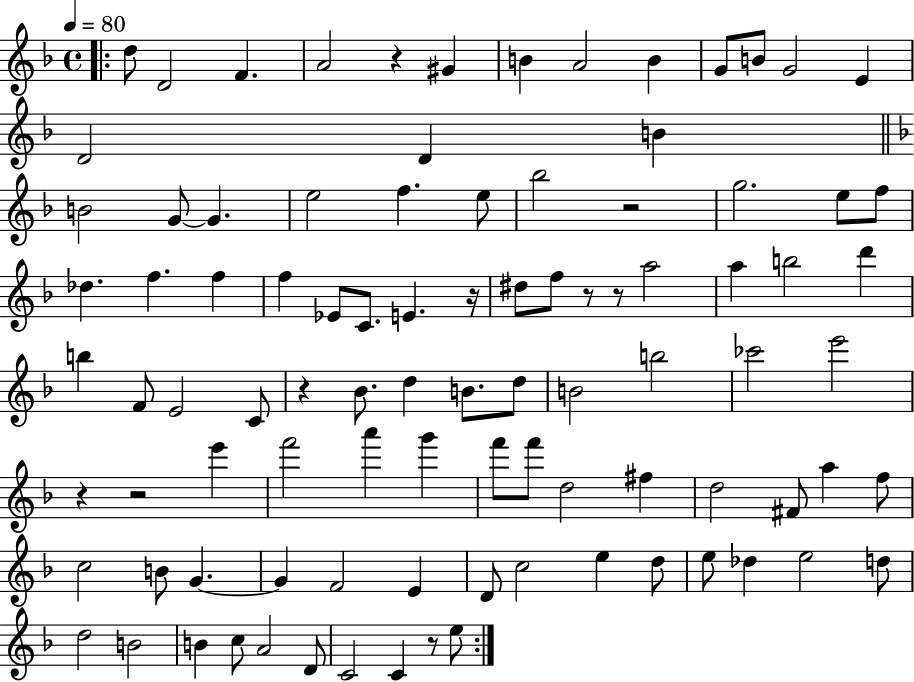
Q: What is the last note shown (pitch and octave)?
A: E5